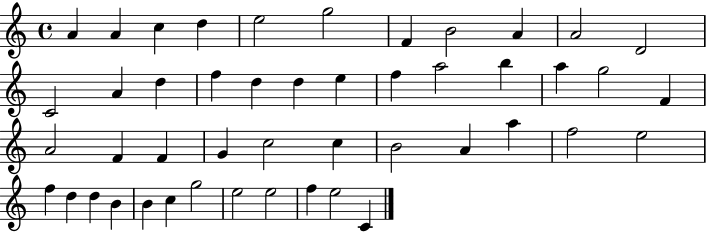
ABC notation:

X:1
T:
M:C
L:1/8
K:C
A2 A2 c2 d2 | e4 g4 | F2 B4 A2 | A4 D4 |
C4 A2 d2 | f2 d2 d2 e2 | f2 a4 b2 | a2 g4 F2 |
A4 F2 F2 | G2 c4 c2 | B4 A2 a2 | f4 e4 |
f2 d2 d2 B2 | B2 c2 g4 | e4 e4 | f2 e4 C2 |]